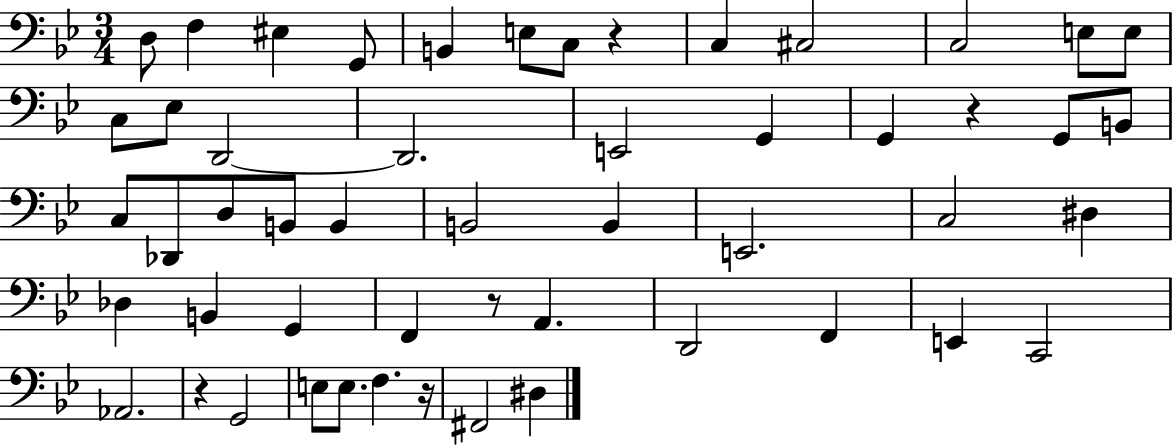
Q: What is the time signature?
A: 3/4